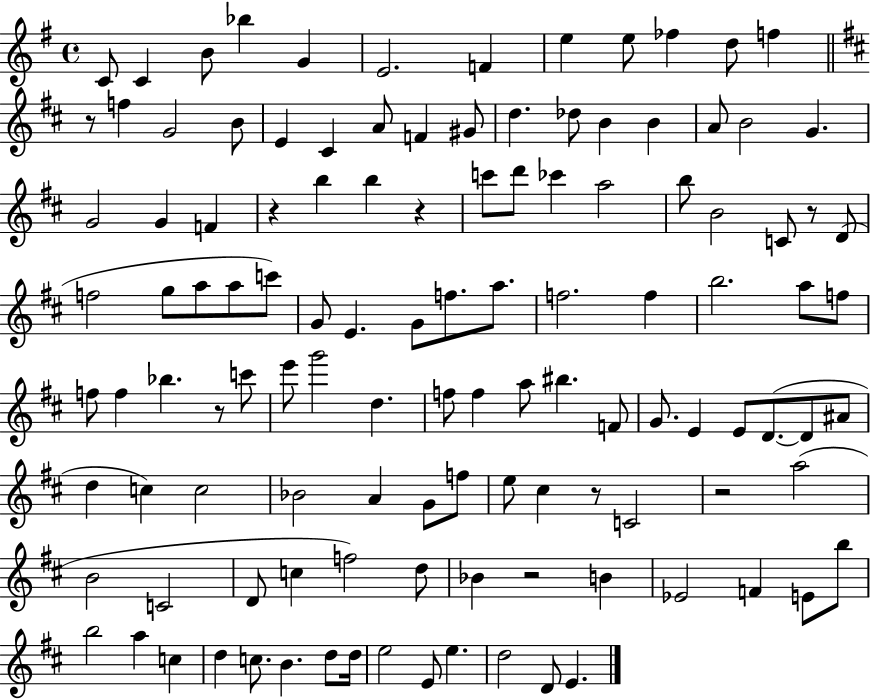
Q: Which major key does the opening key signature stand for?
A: G major